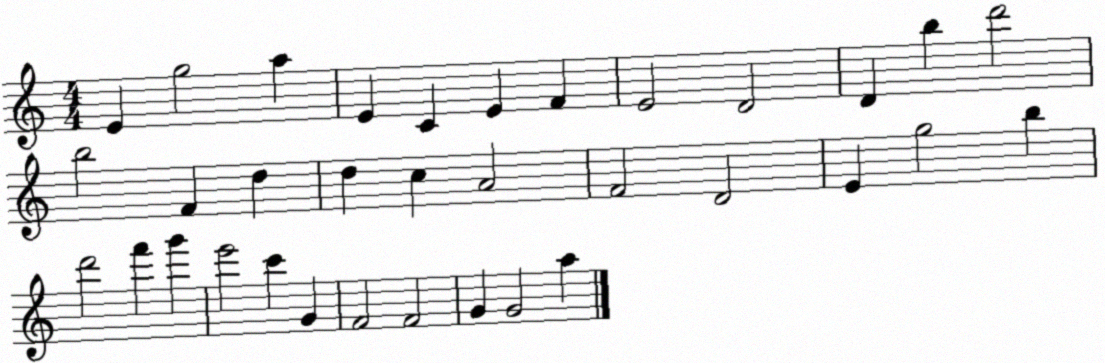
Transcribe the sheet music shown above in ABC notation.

X:1
T:
M:4/4
L:1/8
K:C
E2 g4 a2 | E2 C2 E2 F2 | E4 D4 | D2 b2 d'4 |
b4 F2 d2 | d2 c2 A4 | F4 D4 | E2 g4 b2 |
d'4 f'2 g'2 | e'4 c'2 G2 | F4 F4 | G2 G4 a2 |]